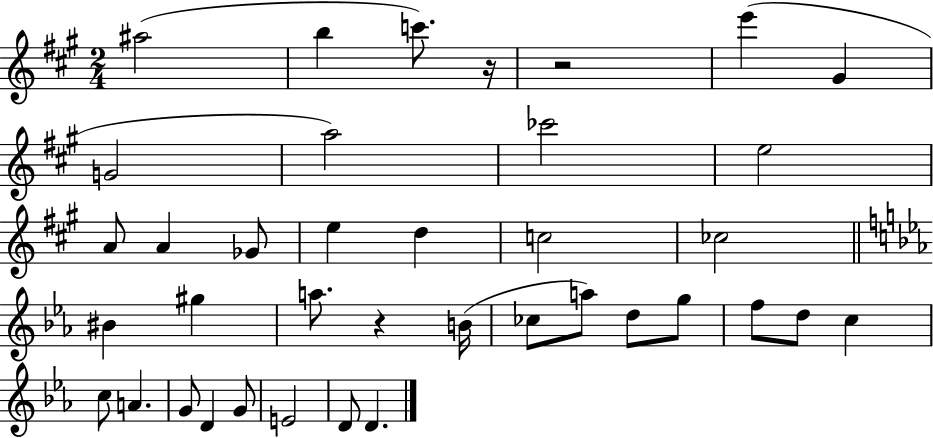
A#5/h B5/q C6/e. R/s R/h E6/q G#4/q G4/h A5/h Cb6/h E5/h A4/e A4/q Gb4/e E5/q D5/q C5/h Cb5/h B#4/q G#5/q A5/e. R/q B4/s Cb5/e A5/e D5/e G5/e F5/e D5/e C5/q C5/e A4/q. G4/e D4/q G4/e E4/h D4/e D4/q.